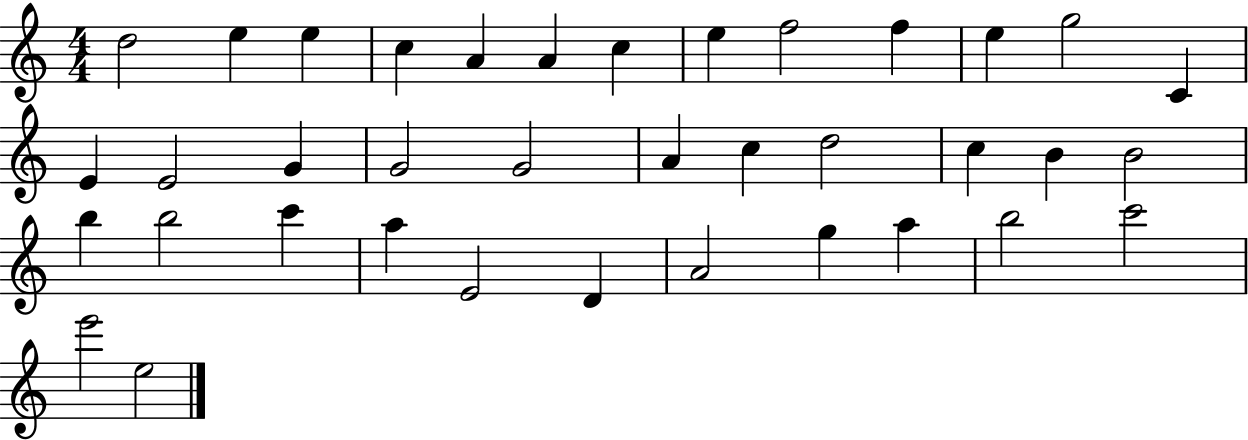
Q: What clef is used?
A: treble